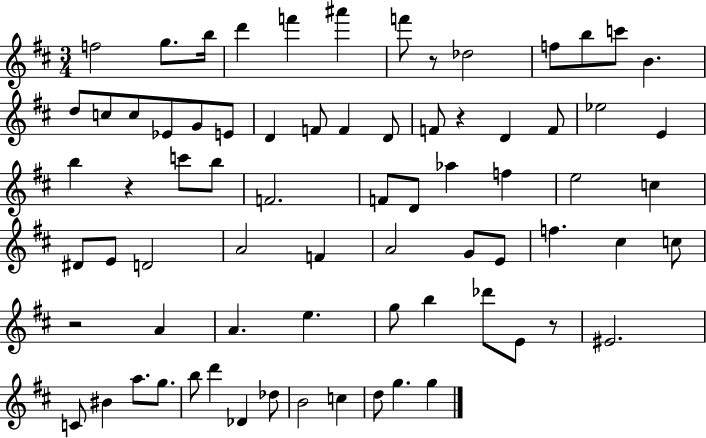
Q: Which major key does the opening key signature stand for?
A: D major